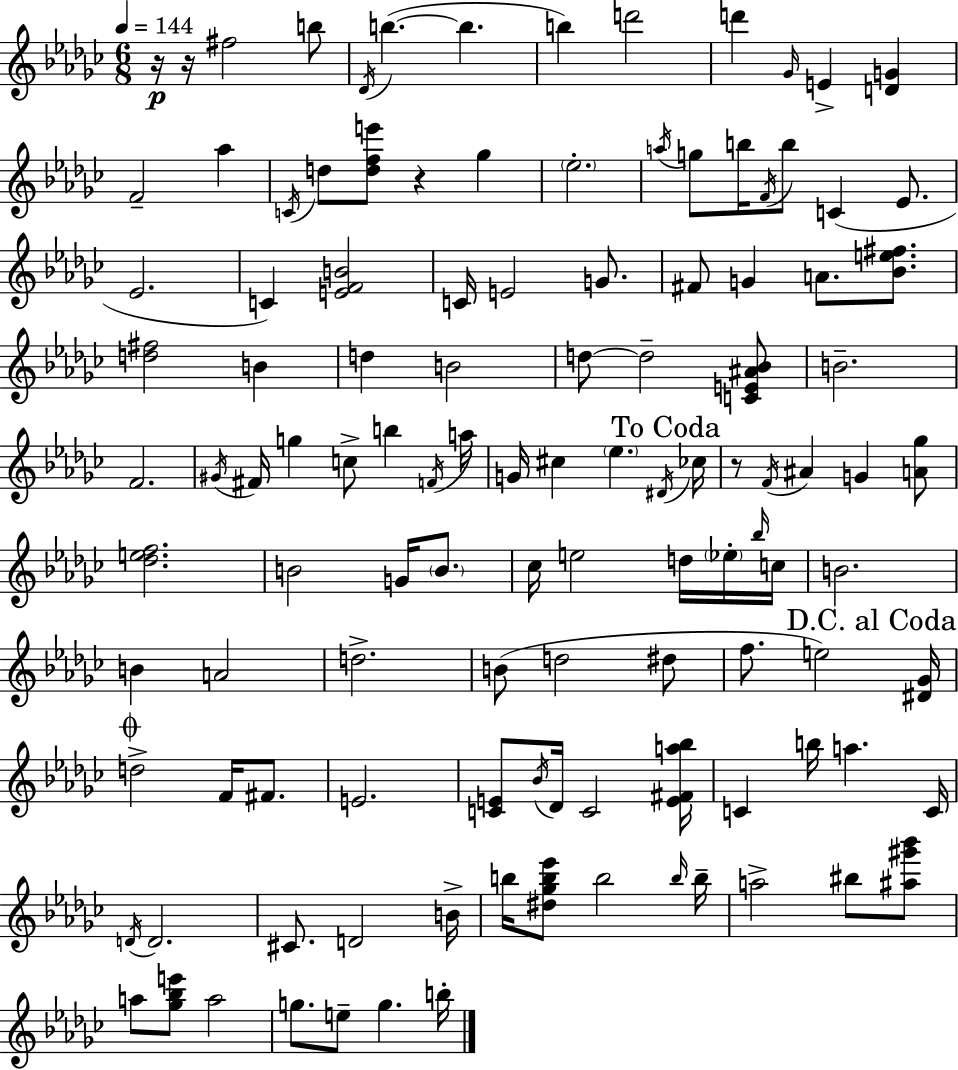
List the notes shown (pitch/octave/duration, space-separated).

R/s R/s F#5/h B5/e {Db4/s} B5/q. B5/q. B5/q D6/h D6/q {Gb4/s} E4/q [D4,G4]/q F4/h Ab5/q {C4/s} D5/e [D5,F5,E6]/e R/q Gb5/q Eb5/h. {A5/s} G5/e B5/s {F4/s} B5/e C4/q Eb4/e. Eb4/h. C4/q [E4,F4,B4]/h C4/s E4/h G4/e. F#4/e G4/q A4/e. [Bb4,E5,F#5]/e. [D5,F#5]/h B4/q D5/q B4/h D5/e D5/h [C4,E4,A#4,Bb4]/e B4/h. F4/h. {G#4/s} F#4/s G5/q C5/e B5/q {F4/s} A5/s G4/s C#5/q Eb5/q. {D#4/s} Cb5/s R/e {F4/s} A#4/q G4/q [A4,Gb5]/e [Db5,E5,F5]/h. B4/h G4/s B4/e. Cb5/s E5/h D5/s Eb5/s {Bb5/s} C5/s B4/h. B4/q A4/h D5/h. B4/e D5/h D#5/e F5/e. E5/h [D#4,Gb4]/s D5/h F4/s F#4/e. E4/h. [C4,E4]/e {Bb4/s} Db4/s C4/h [E4,F#4,A5,Bb5]/s C4/q B5/s A5/q. C4/s {D4/s} D4/h. C#4/e. D4/h B4/s B5/s [D#5,Gb5,B5,Eb6]/e B5/h {B5/s} B5/s A5/h B#5/e [A#5,G#6,Bb6]/e A5/e [Gb5,Bb5,E6]/e A5/h G5/e. E5/e G5/q. B5/s